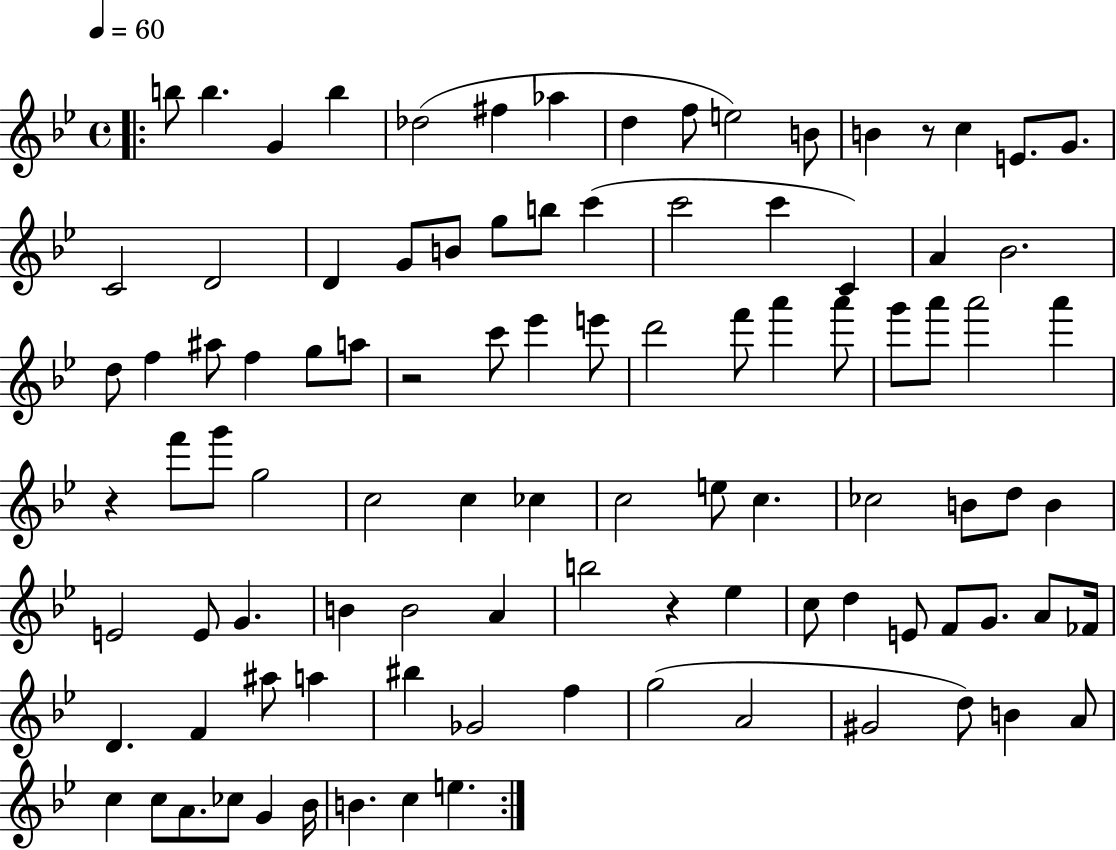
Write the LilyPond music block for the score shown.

{
  \clef treble
  \time 4/4
  \defaultTimeSignature
  \key bes \major
  \tempo 4 = 60
  \repeat volta 2 { \bar ".|:" b''8 b''4. g'4 b''4 | des''2( fis''4 aes''4 | d''4 f''8 e''2) b'8 | b'4 r8 c''4 e'8. g'8. | \break c'2 d'2 | d'4 g'8 b'8 g''8 b''8 c'''4( | c'''2 c'''4 c'4) | a'4 bes'2. | \break d''8 f''4 ais''8 f''4 g''8 a''8 | r2 c'''8 ees'''4 e'''8 | d'''2 f'''8 a'''4 a'''8 | g'''8 a'''8 a'''2 a'''4 | \break r4 f'''8 g'''8 g''2 | c''2 c''4 ces''4 | c''2 e''8 c''4. | ces''2 b'8 d''8 b'4 | \break e'2 e'8 g'4. | b'4 b'2 a'4 | b''2 r4 ees''4 | c''8 d''4 e'8 f'8 g'8. a'8 fes'16 | \break d'4. f'4 ais''8 a''4 | bis''4 ges'2 f''4 | g''2( a'2 | gis'2 d''8) b'4 a'8 | \break c''4 c''8 a'8. ces''8 g'4 bes'16 | b'4. c''4 e''4. | }
}